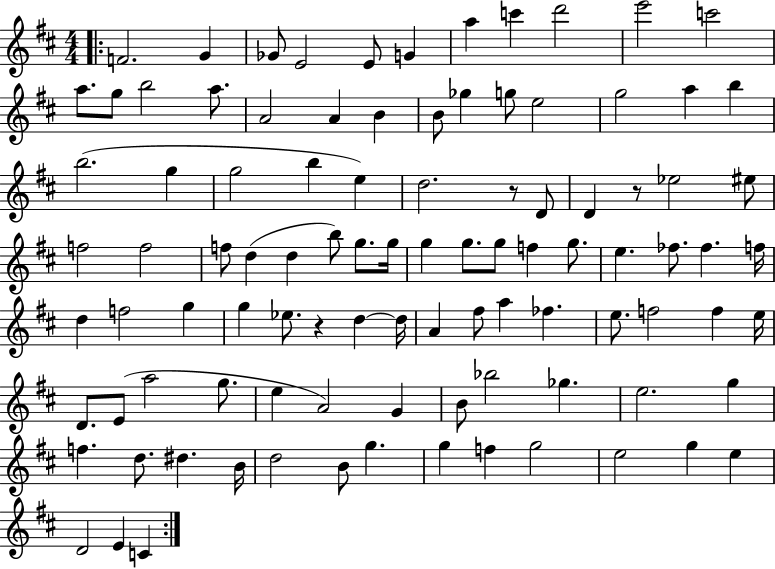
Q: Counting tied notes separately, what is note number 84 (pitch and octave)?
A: D5